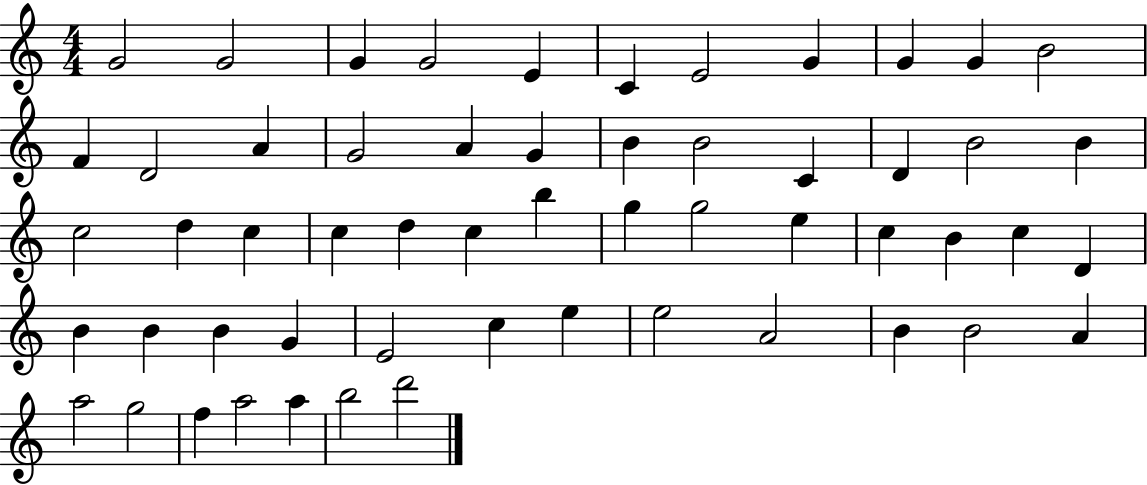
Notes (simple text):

G4/h G4/h G4/q G4/h E4/q C4/q E4/h G4/q G4/q G4/q B4/h F4/q D4/h A4/q G4/h A4/q G4/q B4/q B4/h C4/q D4/q B4/h B4/q C5/h D5/q C5/q C5/q D5/q C5/q B5/q G5/q G5/h E5/q C5/q B4/q C5/q D4/q B4/q B4/q B4/q G4/q E4/h C5/q E5/q E5/h A4/h B4/q B4/h A4/q A5/h G5/h F5/q A5/h A5/q B5/h D6/h